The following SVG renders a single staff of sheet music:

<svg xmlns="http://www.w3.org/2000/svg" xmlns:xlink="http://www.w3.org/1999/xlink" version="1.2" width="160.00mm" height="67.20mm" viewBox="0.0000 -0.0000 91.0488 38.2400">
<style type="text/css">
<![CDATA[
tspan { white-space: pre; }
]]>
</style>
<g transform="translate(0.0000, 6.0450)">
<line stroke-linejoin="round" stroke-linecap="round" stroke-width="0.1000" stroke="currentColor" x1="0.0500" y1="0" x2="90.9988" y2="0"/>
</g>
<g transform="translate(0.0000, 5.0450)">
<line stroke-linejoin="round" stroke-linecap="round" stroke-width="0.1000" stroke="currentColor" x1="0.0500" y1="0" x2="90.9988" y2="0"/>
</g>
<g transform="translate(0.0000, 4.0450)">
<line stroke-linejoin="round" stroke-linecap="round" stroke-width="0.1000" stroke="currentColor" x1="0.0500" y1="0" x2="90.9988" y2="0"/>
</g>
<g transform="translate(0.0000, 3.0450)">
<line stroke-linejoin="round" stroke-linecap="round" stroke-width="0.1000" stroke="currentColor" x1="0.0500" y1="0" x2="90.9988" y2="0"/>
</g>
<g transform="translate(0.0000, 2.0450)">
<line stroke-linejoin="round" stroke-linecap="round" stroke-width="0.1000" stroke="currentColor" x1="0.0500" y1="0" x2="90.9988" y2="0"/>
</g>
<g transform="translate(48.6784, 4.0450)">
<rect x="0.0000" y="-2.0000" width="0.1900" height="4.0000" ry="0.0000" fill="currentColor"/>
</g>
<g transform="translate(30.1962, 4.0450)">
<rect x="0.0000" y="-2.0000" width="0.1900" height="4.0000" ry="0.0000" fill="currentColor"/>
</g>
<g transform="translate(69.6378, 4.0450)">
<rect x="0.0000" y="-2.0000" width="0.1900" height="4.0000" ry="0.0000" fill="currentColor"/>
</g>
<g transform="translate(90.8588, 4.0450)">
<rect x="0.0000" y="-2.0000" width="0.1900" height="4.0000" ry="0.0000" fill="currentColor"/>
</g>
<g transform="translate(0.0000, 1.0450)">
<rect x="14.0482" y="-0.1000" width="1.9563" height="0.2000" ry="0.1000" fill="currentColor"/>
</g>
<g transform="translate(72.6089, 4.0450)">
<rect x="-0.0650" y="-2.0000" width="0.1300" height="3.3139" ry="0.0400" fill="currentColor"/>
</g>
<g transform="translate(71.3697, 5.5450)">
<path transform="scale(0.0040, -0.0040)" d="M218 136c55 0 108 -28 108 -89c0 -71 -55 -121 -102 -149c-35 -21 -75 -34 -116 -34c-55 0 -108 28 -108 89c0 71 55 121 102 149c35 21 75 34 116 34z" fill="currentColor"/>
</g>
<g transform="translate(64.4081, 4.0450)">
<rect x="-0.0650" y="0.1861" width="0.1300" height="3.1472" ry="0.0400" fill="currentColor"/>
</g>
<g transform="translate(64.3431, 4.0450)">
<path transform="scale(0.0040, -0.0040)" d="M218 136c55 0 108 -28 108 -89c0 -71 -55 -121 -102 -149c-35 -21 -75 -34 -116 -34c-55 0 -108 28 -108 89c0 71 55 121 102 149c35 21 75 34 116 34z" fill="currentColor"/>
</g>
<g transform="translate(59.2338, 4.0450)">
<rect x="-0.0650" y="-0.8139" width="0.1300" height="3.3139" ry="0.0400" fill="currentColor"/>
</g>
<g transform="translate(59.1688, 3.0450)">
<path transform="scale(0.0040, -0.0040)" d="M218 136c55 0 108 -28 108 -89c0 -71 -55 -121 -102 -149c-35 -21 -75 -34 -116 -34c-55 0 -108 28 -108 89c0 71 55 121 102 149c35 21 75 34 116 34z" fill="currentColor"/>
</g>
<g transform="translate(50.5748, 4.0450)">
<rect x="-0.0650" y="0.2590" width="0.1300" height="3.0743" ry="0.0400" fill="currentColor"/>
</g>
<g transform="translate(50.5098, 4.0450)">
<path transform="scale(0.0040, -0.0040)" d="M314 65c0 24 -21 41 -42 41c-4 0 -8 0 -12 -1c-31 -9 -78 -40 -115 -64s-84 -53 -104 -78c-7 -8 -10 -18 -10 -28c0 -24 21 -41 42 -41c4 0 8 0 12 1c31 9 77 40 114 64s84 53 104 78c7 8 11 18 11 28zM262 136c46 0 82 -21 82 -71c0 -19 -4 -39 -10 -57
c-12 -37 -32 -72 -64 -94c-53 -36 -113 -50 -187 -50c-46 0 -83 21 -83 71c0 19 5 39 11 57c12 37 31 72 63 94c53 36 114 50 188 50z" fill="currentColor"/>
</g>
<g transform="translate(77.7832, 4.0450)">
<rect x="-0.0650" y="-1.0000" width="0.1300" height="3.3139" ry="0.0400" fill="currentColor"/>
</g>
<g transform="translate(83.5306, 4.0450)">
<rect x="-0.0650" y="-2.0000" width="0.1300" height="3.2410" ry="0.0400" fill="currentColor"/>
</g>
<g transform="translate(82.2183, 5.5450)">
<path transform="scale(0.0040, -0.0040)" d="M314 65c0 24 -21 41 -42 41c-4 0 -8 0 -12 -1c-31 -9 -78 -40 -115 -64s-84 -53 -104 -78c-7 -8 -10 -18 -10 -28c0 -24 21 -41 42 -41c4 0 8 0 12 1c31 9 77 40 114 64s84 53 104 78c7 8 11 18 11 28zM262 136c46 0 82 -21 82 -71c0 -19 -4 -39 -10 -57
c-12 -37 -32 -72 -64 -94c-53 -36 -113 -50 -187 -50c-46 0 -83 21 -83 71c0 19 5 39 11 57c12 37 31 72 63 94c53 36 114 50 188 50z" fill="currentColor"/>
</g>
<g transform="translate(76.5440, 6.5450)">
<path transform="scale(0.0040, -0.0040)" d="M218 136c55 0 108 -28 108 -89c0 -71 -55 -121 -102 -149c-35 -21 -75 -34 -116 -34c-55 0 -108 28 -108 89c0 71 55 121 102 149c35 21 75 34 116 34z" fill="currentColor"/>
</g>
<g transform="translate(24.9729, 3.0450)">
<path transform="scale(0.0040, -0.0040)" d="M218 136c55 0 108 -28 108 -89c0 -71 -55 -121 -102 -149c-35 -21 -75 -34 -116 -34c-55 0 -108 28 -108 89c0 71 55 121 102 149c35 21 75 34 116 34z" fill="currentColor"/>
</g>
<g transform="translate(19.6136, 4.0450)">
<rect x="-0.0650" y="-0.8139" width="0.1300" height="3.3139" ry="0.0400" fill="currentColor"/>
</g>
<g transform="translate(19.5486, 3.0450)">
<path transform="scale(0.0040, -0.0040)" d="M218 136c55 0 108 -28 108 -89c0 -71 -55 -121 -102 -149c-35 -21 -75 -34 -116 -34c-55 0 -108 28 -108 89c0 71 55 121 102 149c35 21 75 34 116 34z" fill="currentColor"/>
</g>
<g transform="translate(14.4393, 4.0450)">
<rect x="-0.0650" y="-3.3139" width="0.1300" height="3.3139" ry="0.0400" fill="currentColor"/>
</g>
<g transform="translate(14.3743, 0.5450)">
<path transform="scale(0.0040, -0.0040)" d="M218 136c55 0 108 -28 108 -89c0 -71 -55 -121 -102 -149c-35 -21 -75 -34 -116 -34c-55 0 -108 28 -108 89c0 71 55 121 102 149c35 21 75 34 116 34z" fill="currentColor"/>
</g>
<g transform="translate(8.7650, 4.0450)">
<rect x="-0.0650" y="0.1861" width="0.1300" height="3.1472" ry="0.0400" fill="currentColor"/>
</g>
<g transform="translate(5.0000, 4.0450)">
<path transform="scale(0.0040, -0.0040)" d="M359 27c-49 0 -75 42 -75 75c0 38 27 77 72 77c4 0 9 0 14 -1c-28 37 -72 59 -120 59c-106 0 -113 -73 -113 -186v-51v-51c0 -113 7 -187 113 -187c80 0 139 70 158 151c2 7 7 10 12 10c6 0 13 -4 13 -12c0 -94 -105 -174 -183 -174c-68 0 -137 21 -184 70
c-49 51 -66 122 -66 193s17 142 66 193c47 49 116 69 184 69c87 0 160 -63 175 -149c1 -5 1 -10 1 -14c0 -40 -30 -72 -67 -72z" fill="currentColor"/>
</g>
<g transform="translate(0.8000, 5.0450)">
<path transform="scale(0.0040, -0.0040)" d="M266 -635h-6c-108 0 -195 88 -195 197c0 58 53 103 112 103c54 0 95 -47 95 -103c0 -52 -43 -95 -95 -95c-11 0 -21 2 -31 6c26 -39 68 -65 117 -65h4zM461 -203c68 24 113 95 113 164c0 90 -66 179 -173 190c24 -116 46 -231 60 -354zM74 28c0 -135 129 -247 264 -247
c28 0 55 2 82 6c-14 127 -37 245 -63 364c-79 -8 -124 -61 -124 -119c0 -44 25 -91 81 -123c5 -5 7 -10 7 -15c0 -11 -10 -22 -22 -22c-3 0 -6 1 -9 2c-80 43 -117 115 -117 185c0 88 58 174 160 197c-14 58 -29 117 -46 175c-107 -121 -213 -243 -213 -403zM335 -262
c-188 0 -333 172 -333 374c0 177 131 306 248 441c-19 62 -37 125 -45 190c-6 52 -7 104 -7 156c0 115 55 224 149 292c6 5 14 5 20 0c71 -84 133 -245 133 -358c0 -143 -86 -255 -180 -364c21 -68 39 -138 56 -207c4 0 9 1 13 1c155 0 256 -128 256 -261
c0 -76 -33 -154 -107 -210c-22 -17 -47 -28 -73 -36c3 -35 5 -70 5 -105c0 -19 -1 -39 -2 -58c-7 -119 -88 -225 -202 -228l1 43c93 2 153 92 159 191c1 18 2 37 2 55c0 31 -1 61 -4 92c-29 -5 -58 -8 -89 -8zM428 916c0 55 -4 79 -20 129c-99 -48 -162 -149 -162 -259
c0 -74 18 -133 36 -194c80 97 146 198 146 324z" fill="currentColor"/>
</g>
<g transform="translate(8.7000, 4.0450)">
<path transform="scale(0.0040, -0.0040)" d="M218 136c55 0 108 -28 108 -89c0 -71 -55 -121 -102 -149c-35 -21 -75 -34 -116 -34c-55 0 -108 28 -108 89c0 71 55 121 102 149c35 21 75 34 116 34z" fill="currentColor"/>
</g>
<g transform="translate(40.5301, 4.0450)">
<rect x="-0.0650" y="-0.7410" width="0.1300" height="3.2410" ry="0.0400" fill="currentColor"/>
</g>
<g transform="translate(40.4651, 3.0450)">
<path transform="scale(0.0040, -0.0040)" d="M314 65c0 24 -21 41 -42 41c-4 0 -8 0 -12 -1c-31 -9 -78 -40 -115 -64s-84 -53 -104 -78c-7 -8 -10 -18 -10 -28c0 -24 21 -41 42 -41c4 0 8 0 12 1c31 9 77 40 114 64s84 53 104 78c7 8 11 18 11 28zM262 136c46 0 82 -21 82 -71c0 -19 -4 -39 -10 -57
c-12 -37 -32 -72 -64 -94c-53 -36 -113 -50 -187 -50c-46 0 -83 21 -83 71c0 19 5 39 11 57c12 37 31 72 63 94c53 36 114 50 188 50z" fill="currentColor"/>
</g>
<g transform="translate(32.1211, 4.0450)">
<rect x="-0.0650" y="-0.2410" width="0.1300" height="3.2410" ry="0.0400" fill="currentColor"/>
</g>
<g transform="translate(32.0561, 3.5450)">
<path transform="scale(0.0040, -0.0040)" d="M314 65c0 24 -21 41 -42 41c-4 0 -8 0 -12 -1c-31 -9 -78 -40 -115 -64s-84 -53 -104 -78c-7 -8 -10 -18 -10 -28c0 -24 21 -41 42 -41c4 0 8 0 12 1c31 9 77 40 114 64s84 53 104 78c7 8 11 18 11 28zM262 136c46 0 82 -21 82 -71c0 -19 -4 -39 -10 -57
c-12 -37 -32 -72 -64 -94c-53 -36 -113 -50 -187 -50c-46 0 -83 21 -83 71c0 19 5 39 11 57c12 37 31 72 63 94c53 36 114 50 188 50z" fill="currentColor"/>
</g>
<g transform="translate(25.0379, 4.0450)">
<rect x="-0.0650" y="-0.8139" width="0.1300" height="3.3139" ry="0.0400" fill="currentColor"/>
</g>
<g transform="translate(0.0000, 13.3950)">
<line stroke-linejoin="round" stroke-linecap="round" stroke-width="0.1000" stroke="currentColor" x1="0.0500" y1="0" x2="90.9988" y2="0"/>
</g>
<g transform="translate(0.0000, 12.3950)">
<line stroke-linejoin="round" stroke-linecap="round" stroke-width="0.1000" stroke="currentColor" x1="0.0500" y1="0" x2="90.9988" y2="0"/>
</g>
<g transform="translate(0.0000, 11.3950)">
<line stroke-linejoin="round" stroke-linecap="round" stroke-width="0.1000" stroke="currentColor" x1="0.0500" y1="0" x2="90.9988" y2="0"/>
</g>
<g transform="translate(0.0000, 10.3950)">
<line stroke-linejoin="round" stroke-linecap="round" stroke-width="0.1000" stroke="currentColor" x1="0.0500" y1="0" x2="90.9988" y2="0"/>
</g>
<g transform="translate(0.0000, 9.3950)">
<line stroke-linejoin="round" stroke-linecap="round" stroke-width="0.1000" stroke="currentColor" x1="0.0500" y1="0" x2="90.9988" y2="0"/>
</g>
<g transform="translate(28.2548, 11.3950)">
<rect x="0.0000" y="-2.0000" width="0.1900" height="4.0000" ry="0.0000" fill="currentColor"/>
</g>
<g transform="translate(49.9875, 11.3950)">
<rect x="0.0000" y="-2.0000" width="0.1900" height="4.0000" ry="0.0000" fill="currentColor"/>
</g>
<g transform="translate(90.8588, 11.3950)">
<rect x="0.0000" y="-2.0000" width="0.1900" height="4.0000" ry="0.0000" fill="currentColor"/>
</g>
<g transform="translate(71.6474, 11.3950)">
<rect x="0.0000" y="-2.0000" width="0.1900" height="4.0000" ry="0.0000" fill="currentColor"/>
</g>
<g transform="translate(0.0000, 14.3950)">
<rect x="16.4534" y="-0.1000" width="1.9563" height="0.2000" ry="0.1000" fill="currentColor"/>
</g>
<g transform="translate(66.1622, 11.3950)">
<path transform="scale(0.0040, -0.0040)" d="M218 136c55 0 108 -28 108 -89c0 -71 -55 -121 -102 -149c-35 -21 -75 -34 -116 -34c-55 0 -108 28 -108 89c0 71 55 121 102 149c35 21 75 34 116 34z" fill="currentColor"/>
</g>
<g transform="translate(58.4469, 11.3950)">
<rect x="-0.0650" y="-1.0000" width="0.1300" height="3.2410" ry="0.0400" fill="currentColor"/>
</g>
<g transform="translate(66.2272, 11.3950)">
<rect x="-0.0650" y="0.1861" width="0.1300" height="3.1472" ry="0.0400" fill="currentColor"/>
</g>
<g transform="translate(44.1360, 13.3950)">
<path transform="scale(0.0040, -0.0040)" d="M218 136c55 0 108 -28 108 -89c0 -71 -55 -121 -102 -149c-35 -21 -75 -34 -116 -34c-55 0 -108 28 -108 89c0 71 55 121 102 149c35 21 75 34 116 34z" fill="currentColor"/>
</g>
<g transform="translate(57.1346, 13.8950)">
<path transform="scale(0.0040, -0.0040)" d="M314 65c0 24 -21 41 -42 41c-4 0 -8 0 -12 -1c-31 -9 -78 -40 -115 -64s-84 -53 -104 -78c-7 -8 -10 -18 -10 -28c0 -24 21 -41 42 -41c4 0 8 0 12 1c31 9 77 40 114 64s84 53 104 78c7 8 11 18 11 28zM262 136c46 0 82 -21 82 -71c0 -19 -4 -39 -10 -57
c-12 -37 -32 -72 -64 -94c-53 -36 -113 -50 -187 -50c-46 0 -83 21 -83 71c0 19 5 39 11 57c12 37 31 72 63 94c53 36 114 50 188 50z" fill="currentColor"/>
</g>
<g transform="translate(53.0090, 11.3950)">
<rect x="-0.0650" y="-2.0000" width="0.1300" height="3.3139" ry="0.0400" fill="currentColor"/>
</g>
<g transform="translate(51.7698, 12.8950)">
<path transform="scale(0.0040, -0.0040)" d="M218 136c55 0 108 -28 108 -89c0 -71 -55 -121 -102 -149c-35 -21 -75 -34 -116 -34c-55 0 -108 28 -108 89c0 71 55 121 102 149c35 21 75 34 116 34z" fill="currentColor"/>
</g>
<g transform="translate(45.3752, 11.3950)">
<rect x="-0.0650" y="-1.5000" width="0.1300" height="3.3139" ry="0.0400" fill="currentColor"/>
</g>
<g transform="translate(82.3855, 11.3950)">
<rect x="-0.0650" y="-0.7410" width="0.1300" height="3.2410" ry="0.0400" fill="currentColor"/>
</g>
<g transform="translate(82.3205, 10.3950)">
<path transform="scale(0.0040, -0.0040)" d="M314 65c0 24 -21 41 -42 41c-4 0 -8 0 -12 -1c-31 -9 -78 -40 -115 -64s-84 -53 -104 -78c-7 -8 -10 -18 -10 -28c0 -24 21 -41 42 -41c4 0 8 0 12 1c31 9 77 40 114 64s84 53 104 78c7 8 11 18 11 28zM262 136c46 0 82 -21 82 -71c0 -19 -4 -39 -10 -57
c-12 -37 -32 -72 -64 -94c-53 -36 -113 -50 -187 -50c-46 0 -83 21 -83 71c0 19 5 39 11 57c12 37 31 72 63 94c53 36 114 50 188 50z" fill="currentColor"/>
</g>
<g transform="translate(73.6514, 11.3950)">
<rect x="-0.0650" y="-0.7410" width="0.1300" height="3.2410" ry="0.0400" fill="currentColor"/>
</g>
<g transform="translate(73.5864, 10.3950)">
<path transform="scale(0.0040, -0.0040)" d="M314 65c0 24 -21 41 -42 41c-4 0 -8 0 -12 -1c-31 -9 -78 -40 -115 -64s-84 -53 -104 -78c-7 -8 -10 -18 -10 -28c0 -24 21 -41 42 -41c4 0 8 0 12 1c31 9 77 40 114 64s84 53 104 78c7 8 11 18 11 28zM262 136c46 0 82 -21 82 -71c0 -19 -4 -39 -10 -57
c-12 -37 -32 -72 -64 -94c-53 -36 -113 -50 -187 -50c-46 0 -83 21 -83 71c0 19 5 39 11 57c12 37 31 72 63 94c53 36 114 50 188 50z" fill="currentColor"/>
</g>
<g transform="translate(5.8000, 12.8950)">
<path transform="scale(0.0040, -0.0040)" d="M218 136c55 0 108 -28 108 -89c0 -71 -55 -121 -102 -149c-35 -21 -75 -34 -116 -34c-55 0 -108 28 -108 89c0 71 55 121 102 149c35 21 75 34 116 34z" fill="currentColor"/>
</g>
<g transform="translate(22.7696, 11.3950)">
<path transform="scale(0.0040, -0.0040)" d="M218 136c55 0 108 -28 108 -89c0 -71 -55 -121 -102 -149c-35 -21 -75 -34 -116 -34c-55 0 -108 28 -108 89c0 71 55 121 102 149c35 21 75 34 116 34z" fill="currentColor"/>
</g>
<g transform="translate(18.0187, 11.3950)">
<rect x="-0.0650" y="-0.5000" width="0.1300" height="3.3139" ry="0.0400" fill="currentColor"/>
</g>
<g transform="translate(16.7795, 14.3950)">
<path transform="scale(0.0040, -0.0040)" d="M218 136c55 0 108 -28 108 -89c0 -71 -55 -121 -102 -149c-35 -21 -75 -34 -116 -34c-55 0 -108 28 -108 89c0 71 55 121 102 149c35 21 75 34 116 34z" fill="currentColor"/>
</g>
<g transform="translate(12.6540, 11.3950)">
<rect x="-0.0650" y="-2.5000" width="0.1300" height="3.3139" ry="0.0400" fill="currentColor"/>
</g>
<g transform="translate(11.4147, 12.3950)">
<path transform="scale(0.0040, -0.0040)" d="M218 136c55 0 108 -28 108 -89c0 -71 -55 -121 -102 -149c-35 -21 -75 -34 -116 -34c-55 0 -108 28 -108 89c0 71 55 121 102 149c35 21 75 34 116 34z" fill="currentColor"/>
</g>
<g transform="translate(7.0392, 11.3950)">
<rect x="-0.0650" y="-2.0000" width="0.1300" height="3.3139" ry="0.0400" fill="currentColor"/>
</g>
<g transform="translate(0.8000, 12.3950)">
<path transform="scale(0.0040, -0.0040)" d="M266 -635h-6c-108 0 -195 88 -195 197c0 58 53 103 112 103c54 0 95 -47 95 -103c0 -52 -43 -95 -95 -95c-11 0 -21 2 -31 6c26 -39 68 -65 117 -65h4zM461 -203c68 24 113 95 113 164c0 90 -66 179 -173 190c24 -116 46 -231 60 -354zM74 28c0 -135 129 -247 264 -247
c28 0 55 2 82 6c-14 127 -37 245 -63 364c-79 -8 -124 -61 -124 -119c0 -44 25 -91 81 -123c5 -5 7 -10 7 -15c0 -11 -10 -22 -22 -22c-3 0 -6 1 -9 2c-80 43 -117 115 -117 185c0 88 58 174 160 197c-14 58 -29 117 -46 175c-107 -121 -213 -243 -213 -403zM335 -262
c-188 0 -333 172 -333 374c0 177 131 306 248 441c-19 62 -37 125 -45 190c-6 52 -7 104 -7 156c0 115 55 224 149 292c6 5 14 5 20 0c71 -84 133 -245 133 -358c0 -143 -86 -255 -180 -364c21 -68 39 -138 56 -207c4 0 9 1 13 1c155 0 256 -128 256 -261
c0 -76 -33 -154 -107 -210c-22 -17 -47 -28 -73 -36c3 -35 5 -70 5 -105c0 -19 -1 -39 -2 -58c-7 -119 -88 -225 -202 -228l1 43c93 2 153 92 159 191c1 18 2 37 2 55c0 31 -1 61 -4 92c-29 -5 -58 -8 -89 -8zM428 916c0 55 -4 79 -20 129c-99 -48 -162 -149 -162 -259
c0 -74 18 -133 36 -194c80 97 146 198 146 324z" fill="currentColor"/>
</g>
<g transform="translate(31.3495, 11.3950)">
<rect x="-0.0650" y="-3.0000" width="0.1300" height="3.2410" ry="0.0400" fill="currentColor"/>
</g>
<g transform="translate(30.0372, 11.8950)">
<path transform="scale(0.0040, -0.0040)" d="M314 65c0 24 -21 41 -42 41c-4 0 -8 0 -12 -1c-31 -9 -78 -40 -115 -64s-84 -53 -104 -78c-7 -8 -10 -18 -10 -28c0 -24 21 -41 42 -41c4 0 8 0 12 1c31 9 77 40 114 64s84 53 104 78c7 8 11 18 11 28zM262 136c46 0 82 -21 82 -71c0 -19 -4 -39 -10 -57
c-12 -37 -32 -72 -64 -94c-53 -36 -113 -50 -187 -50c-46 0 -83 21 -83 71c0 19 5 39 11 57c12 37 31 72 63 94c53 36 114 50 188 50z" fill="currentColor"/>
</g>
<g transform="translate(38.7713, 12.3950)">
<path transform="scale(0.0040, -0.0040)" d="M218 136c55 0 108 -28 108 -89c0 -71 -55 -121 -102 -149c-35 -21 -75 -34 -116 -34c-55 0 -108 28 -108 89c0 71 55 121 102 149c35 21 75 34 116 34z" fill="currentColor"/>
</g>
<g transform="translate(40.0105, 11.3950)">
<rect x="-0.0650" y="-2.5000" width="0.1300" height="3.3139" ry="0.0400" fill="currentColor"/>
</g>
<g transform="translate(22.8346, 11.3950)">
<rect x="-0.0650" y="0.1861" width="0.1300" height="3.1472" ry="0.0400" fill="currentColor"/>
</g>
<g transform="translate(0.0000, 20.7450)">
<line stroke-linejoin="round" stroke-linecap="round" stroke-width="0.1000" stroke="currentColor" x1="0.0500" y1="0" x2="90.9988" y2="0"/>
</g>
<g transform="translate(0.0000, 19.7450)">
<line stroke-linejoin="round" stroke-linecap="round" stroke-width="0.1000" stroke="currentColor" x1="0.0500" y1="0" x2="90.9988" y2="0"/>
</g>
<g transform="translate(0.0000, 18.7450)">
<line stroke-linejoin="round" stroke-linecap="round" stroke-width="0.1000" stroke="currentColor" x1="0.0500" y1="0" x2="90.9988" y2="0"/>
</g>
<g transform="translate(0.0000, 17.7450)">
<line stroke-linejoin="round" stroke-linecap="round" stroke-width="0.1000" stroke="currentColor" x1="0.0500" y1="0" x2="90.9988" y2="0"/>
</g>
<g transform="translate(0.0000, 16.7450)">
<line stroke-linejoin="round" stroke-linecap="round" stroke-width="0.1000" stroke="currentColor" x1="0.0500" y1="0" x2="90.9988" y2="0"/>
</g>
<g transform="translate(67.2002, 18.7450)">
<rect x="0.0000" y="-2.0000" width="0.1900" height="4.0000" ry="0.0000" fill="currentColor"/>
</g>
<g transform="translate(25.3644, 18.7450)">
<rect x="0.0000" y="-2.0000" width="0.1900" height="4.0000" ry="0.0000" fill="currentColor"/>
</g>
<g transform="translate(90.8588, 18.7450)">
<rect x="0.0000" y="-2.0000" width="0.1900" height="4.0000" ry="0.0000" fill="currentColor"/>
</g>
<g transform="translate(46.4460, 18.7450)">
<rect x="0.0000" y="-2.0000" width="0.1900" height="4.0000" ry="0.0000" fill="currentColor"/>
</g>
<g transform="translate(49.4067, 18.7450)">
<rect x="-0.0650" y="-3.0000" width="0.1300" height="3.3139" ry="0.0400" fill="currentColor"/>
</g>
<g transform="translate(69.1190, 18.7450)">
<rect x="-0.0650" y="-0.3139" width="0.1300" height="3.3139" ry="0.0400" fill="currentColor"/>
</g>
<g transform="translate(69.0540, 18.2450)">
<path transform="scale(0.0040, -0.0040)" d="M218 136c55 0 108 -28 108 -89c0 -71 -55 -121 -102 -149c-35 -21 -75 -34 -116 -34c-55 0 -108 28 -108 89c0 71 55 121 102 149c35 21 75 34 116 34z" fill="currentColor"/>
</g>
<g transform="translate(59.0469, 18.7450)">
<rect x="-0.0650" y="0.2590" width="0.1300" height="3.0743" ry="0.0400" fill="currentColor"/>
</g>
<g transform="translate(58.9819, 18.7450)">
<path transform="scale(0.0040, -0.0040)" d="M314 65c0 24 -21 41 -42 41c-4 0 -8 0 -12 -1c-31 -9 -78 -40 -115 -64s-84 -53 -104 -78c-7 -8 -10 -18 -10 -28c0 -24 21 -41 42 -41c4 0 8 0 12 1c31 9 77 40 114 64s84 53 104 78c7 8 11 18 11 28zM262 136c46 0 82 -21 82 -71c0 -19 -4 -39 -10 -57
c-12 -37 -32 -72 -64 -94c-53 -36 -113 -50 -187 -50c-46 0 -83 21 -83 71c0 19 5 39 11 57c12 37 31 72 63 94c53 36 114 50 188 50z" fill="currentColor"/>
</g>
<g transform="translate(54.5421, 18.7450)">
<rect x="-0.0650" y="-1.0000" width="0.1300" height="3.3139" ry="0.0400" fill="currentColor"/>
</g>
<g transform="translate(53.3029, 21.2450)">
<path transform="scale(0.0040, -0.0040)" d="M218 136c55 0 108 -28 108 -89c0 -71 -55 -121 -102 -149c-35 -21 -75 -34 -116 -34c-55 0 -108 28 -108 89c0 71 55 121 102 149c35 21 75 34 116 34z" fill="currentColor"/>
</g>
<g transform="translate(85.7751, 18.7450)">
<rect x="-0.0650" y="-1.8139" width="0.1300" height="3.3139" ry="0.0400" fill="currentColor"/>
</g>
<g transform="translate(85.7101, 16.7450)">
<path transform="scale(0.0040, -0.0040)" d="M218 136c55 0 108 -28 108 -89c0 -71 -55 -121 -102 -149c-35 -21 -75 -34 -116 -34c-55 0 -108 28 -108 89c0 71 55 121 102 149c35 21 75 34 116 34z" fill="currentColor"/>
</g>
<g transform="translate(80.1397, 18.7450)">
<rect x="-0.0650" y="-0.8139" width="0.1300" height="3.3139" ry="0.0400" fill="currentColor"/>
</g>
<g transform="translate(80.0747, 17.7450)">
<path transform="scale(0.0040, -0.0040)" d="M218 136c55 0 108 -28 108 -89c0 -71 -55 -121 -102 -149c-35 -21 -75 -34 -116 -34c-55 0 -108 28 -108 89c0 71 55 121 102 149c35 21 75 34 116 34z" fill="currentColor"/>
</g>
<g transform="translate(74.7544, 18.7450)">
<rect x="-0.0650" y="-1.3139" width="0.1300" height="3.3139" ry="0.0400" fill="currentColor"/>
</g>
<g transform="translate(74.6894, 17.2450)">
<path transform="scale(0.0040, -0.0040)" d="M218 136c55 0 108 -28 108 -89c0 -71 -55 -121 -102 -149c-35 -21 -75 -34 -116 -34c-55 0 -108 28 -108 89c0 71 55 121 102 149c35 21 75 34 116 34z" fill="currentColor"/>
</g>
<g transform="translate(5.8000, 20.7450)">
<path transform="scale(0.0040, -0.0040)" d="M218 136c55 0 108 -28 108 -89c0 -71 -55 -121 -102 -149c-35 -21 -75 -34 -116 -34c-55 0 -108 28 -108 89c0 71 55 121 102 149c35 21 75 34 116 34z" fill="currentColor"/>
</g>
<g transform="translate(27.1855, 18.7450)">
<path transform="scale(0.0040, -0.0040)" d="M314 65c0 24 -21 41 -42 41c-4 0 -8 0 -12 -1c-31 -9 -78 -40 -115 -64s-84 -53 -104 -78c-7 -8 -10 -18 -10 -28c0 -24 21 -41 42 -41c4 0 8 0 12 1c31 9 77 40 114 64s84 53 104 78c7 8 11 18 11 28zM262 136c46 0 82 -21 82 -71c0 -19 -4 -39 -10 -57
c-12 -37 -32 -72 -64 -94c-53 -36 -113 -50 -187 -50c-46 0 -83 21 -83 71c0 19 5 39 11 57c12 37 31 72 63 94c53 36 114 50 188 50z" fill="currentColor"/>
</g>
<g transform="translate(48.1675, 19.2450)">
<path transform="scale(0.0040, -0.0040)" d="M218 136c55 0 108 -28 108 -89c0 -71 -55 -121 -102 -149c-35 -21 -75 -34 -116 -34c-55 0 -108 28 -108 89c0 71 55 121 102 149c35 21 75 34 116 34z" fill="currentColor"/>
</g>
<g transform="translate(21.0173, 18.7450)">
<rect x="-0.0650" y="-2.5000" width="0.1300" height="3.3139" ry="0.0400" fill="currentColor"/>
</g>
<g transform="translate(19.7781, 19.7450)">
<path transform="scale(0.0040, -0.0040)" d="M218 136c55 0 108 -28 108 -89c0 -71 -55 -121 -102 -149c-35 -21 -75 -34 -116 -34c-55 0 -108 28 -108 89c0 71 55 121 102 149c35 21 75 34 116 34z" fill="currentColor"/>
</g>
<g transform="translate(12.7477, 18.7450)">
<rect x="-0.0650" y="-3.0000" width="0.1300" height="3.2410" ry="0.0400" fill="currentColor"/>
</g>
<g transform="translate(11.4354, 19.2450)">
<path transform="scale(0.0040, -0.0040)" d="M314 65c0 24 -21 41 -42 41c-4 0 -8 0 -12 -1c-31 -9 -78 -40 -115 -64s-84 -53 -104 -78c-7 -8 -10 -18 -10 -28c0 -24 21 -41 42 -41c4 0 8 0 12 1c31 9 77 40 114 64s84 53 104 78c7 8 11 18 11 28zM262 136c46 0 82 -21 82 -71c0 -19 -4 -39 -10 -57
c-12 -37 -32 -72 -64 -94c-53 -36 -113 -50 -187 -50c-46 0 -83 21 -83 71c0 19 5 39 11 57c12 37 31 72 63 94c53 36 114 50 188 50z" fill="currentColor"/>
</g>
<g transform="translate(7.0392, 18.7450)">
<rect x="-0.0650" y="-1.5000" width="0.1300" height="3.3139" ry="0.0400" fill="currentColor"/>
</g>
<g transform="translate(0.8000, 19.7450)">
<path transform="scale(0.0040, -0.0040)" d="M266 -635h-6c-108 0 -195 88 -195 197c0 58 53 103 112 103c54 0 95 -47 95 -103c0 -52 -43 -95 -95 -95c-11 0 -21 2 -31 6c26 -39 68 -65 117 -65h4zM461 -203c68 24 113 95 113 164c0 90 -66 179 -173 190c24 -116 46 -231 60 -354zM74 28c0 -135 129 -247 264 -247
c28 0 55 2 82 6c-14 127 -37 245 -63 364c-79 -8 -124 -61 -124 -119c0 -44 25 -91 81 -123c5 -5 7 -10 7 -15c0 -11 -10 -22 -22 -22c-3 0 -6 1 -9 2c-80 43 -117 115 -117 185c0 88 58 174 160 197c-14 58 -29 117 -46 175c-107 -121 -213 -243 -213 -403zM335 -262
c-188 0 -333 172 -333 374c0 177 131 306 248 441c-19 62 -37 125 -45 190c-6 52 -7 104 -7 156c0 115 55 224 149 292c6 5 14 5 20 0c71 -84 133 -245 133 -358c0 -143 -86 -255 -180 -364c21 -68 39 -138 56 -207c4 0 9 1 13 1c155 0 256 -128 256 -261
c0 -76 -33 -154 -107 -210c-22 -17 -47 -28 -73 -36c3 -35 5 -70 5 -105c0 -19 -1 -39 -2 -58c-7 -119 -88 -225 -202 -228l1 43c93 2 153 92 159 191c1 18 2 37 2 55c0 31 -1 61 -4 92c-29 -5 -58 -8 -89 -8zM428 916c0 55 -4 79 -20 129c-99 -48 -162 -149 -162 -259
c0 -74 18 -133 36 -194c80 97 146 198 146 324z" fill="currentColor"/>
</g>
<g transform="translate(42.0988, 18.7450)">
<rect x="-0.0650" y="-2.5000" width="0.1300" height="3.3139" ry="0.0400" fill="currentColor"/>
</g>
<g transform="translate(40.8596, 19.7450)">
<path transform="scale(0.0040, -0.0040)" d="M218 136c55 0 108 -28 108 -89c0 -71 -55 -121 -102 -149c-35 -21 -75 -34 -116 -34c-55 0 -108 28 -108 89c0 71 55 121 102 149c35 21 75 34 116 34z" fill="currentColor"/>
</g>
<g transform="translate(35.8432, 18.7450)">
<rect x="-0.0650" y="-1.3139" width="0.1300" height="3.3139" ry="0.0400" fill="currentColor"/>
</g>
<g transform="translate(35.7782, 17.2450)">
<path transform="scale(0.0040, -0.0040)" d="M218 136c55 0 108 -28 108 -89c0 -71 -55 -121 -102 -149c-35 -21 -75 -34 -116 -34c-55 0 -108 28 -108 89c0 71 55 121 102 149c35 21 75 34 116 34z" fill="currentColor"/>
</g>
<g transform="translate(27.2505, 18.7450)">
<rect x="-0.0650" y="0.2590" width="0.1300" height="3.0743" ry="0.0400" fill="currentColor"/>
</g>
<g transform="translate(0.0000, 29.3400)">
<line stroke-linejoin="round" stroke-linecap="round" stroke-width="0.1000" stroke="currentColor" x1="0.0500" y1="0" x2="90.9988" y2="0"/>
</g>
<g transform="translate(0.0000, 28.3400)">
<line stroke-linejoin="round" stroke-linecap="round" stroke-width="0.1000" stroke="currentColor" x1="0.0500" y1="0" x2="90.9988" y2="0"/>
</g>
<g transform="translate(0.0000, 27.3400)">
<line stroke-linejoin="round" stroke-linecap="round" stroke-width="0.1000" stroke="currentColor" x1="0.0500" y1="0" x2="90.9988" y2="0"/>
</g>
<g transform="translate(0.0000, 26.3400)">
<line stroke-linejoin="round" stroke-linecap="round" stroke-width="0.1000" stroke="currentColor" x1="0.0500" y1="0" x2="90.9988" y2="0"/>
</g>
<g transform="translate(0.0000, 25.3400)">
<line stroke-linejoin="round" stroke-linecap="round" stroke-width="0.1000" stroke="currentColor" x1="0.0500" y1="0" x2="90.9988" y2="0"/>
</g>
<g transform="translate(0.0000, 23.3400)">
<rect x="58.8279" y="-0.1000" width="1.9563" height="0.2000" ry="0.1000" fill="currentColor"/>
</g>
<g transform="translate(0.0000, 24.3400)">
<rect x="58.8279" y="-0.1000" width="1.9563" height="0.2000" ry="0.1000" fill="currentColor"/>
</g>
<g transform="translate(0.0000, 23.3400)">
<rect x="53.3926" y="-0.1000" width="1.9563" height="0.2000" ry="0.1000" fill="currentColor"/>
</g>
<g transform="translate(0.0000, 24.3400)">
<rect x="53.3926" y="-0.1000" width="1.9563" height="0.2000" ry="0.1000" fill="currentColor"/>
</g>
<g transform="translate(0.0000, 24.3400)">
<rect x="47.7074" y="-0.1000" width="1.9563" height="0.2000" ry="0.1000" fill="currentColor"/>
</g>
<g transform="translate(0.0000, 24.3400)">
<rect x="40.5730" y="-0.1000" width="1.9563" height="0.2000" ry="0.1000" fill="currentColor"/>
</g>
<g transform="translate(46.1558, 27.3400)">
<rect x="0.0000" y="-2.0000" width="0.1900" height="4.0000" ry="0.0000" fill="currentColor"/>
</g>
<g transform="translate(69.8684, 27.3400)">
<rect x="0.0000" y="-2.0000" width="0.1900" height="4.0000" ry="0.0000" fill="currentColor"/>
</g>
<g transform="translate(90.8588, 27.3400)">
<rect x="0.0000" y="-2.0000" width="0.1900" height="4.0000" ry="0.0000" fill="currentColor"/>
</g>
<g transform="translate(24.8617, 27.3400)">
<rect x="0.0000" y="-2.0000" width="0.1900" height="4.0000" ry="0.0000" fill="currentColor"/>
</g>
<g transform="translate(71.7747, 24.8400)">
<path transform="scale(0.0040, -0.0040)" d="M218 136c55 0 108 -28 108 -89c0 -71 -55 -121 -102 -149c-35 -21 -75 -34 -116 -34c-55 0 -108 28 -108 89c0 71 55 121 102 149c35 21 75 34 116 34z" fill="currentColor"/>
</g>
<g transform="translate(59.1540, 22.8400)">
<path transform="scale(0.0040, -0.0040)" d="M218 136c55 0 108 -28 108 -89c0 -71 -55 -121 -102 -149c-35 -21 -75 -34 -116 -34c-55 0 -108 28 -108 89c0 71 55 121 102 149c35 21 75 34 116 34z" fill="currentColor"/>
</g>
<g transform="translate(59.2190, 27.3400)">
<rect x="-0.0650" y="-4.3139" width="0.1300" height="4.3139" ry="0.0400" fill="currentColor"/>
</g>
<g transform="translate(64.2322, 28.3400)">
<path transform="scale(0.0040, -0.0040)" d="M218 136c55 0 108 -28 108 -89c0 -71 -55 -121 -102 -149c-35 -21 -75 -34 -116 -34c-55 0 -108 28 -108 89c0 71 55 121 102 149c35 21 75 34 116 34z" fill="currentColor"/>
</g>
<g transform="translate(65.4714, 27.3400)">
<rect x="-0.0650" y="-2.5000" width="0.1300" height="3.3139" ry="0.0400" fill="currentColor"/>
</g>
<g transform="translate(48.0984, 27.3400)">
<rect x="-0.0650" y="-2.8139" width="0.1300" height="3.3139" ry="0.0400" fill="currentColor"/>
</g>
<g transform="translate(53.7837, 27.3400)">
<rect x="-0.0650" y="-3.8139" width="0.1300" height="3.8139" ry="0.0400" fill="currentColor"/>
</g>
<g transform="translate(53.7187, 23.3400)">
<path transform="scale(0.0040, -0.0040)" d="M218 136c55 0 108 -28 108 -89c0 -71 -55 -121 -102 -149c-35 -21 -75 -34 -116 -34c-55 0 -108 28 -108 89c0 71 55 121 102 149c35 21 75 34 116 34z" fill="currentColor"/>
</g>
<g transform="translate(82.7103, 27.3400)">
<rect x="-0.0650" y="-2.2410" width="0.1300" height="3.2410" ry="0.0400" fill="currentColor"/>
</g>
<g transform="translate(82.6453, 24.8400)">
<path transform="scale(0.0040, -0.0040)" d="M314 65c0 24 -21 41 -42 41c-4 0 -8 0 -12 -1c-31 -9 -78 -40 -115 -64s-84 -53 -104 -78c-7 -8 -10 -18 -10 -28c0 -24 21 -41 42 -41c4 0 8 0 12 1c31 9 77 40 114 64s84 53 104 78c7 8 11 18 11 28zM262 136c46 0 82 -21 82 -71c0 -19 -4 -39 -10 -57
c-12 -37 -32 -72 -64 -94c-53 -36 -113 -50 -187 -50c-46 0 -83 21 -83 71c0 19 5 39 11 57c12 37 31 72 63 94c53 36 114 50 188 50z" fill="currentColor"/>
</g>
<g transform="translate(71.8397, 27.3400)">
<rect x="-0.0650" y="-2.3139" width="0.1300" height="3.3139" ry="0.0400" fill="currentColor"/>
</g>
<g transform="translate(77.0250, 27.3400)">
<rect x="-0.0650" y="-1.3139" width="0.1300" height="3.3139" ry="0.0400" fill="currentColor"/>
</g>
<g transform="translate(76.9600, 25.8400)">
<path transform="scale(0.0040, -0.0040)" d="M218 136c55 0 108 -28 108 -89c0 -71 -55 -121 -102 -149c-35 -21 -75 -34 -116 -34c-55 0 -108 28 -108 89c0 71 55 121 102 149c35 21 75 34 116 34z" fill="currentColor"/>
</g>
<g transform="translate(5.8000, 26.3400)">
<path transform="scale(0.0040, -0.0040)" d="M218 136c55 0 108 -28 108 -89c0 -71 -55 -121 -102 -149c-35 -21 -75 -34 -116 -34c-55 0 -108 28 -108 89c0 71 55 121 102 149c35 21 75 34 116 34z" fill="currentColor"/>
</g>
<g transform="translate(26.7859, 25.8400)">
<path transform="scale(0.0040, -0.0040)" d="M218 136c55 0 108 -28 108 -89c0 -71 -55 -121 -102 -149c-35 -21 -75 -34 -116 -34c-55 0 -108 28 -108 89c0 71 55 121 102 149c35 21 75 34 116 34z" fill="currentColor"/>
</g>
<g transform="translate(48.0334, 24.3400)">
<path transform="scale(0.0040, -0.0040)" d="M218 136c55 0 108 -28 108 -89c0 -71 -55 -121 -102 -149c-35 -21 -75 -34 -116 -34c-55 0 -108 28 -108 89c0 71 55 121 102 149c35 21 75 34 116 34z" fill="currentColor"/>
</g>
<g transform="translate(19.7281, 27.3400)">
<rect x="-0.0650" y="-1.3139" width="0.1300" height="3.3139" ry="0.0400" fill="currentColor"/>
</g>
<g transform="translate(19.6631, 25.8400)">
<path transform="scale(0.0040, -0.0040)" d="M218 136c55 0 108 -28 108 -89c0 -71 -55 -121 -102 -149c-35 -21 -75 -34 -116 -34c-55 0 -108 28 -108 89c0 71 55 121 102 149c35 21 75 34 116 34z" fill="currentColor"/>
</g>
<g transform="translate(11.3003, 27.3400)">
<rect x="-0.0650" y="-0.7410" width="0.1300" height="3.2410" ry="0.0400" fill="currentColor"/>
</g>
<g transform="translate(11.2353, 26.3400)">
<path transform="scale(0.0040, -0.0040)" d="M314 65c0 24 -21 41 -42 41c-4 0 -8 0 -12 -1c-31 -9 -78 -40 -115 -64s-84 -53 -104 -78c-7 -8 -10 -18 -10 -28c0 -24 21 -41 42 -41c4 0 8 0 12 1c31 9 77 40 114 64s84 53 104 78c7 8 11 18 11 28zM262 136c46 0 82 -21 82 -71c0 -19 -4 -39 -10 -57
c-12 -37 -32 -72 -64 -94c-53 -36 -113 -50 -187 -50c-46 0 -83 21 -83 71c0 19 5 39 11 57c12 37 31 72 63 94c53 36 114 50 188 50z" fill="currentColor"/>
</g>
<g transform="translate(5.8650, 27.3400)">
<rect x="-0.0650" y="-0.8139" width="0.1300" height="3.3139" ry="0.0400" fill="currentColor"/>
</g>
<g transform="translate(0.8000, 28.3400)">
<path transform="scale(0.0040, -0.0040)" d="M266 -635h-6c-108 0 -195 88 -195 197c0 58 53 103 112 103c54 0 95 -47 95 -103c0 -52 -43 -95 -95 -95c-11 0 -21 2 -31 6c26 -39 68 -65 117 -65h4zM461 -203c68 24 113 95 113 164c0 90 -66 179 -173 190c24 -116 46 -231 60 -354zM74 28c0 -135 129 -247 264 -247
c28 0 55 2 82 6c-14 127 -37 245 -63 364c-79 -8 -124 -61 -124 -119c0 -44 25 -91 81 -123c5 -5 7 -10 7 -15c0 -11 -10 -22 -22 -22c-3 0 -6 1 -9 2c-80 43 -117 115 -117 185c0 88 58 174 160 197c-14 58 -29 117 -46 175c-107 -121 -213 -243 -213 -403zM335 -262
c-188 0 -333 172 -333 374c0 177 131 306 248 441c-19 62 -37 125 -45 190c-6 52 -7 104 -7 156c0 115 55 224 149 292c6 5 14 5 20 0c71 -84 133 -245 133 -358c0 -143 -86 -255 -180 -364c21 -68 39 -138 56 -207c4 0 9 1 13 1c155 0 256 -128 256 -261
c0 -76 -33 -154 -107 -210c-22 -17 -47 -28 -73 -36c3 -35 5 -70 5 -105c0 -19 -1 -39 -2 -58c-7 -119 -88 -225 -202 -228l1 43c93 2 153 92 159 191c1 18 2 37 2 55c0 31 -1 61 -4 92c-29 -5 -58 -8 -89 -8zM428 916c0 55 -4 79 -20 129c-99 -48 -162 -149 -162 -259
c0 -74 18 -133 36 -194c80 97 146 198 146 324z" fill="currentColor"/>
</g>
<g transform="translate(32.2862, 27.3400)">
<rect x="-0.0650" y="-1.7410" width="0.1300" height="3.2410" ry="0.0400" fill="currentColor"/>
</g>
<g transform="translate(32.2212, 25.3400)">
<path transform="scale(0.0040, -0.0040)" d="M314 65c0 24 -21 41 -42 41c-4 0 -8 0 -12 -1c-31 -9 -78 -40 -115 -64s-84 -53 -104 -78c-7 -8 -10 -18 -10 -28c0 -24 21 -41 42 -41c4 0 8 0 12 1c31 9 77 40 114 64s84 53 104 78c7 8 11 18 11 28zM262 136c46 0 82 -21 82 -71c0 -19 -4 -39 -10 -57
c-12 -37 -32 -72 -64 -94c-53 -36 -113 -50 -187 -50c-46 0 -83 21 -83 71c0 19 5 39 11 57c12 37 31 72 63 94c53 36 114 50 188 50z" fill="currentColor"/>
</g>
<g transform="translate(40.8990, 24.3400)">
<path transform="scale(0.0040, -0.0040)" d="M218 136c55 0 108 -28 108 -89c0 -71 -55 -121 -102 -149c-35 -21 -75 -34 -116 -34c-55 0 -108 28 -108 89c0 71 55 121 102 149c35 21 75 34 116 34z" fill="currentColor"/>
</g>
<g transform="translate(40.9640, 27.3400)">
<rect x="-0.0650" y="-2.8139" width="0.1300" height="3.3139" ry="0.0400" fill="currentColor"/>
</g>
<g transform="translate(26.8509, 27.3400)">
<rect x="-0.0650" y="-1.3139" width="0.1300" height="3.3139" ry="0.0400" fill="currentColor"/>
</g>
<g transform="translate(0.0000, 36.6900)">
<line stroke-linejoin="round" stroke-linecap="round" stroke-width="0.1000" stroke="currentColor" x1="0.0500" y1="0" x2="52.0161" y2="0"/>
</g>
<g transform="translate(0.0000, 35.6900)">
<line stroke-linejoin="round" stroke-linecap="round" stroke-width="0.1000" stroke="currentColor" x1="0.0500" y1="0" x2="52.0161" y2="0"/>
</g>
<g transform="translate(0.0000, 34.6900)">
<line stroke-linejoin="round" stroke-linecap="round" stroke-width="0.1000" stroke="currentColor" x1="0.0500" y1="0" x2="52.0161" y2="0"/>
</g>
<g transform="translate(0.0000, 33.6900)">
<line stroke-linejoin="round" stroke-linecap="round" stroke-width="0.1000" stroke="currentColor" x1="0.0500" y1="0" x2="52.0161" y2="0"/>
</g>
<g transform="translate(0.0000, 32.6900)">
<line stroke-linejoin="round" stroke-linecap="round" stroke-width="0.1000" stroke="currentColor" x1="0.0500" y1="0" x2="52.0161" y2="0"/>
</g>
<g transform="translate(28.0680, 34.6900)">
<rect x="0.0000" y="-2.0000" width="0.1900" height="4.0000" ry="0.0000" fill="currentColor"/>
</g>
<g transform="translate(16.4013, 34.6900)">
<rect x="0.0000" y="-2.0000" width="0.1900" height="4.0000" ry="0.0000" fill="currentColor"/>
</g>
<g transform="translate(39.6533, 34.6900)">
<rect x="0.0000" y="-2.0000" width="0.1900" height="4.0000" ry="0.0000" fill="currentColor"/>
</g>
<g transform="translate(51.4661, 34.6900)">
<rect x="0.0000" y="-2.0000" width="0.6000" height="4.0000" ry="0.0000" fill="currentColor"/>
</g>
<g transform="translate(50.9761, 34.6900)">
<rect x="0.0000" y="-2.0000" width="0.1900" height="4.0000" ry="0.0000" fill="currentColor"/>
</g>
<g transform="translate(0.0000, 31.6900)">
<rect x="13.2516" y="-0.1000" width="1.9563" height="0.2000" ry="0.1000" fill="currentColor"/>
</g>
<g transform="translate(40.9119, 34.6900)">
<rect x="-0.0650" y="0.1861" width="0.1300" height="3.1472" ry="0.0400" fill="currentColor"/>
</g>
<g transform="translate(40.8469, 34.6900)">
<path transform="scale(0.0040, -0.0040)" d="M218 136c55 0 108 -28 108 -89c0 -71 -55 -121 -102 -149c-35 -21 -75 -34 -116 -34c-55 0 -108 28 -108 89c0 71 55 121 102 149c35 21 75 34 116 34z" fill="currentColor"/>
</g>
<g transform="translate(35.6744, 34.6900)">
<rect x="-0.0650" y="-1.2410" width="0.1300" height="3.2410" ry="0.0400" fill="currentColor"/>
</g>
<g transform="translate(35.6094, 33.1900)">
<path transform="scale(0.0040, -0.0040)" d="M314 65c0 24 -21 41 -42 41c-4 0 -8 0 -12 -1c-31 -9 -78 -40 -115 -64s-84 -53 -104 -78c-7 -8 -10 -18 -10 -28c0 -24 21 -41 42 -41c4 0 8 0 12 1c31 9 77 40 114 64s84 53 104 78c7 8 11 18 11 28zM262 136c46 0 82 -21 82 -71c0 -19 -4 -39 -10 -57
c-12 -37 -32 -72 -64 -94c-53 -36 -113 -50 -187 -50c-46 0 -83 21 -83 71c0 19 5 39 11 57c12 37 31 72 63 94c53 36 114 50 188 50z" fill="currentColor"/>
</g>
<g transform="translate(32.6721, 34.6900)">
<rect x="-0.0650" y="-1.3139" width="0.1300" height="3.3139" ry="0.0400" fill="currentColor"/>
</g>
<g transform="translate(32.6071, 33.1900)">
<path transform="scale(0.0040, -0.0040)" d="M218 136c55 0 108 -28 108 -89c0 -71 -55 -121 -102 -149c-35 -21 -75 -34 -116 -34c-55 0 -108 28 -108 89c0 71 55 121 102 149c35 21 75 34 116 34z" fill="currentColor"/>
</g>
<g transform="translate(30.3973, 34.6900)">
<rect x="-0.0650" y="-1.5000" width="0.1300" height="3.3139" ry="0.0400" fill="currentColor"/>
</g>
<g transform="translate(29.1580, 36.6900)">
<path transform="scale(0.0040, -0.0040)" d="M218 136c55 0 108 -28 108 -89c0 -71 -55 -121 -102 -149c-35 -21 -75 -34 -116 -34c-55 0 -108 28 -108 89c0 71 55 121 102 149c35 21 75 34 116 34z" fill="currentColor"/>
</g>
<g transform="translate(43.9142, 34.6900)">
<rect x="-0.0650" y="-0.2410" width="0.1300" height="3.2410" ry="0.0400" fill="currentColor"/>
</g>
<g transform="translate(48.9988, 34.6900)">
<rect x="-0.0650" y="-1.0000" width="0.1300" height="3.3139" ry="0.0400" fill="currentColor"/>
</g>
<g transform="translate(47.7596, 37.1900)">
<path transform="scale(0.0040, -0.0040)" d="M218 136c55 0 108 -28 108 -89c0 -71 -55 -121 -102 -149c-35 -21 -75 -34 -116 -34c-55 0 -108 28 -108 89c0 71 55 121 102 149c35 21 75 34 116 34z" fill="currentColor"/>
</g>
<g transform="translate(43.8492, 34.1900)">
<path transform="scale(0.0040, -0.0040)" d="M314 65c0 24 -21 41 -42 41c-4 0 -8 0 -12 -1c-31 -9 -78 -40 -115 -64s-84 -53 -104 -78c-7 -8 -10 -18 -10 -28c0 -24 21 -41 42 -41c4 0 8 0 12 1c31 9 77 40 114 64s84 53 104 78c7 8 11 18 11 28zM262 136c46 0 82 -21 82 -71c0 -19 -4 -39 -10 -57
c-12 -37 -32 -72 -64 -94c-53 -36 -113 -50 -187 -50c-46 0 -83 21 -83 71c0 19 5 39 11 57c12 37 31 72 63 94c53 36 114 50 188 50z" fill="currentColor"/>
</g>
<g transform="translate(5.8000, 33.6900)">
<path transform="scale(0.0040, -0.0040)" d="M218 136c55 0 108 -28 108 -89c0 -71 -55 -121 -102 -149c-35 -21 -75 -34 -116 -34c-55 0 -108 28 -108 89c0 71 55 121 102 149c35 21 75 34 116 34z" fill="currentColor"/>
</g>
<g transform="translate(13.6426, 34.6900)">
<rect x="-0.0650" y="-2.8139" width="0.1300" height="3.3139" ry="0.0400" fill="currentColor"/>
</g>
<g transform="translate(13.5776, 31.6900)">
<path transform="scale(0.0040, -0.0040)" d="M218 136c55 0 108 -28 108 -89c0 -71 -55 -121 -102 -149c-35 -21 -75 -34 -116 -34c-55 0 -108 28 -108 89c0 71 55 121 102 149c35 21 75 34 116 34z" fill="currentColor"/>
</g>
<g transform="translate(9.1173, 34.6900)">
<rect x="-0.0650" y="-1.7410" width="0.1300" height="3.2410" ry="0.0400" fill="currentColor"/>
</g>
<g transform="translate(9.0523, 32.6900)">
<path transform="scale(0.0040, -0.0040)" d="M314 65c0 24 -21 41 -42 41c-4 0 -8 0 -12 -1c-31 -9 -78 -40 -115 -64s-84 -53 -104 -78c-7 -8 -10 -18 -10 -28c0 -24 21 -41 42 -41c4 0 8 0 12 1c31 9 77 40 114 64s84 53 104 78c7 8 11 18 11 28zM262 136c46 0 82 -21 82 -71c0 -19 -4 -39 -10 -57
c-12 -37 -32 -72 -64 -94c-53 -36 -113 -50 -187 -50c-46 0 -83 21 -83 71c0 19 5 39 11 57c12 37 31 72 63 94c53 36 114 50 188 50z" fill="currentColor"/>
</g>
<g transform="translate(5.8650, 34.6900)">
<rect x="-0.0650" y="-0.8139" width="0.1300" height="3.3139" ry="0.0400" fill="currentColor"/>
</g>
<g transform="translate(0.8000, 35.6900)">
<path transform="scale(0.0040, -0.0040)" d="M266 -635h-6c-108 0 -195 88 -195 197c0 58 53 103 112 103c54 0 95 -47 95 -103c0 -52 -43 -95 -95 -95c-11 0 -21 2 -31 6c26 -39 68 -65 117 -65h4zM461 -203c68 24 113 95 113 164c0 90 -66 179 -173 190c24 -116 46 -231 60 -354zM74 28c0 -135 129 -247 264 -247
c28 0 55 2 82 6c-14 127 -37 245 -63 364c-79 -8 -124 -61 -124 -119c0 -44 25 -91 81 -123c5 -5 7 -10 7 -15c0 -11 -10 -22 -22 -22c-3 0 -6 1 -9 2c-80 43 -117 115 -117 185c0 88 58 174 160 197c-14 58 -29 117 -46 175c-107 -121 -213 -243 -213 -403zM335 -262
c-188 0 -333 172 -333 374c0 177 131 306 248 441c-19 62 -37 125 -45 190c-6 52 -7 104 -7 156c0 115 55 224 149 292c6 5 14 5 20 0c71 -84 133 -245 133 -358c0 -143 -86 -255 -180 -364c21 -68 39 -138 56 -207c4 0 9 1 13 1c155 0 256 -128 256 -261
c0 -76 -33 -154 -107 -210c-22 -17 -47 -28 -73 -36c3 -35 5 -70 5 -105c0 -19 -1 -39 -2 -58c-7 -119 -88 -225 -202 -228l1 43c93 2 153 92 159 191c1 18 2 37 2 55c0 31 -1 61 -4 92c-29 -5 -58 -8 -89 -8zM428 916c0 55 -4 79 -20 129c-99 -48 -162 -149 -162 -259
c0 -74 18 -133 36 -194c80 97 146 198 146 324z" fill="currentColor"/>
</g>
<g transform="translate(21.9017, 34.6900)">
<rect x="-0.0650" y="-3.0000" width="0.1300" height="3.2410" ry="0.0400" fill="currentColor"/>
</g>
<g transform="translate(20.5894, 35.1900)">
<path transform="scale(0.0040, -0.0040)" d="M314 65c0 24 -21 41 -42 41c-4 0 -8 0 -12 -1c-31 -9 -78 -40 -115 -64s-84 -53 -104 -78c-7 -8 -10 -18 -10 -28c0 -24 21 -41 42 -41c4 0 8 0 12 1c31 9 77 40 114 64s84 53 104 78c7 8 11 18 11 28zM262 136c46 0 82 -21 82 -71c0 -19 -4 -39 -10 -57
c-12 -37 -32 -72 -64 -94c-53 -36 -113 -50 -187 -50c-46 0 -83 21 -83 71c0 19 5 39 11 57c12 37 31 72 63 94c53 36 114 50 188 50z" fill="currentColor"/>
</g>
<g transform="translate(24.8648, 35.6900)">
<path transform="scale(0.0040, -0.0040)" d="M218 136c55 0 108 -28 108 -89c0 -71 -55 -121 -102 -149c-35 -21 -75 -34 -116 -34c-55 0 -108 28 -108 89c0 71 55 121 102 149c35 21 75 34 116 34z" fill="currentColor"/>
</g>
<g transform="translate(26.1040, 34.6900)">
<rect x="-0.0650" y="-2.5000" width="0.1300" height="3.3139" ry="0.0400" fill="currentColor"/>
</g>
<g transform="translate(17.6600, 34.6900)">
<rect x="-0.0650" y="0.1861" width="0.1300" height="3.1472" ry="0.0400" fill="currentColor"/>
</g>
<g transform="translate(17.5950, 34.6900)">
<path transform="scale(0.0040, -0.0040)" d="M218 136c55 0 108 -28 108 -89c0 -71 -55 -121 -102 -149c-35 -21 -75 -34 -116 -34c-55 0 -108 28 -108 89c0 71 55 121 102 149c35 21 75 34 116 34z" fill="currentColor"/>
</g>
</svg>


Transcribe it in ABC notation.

X:1
T:
M:C
L:1/8
K:C
B2 b2 d2 d2 | c4 d4 | B4 d2 B2 | F2 D2 F4 |
F2 G2 C2 B2 | A4 G2 E2 | F2 D4 B2 | d4 d4 |
E2 A4 G2 | B4 e2 G2 | A2 D2 B4 | c2 e2 d2 f2 |
d2 d4 e2 | e2 f4 a2 | a2 c'2 d'2 G2 | g2 e2 g4 |
d2 f4 a2 | B2 A4 G2 | E2 e2 e4 | B2 c4 D2 |]